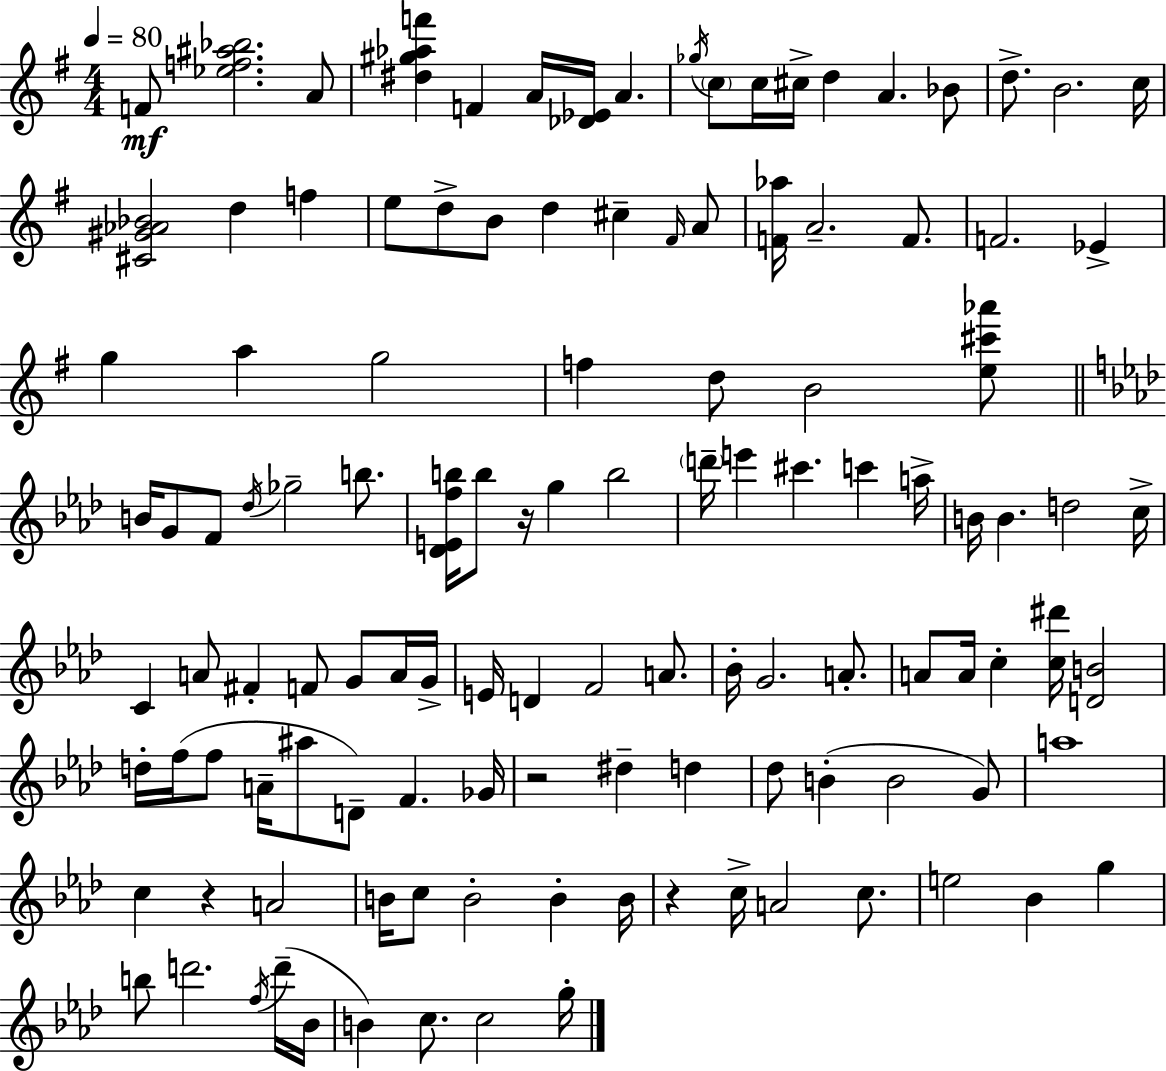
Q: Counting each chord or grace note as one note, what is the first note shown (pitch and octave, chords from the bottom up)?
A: F4